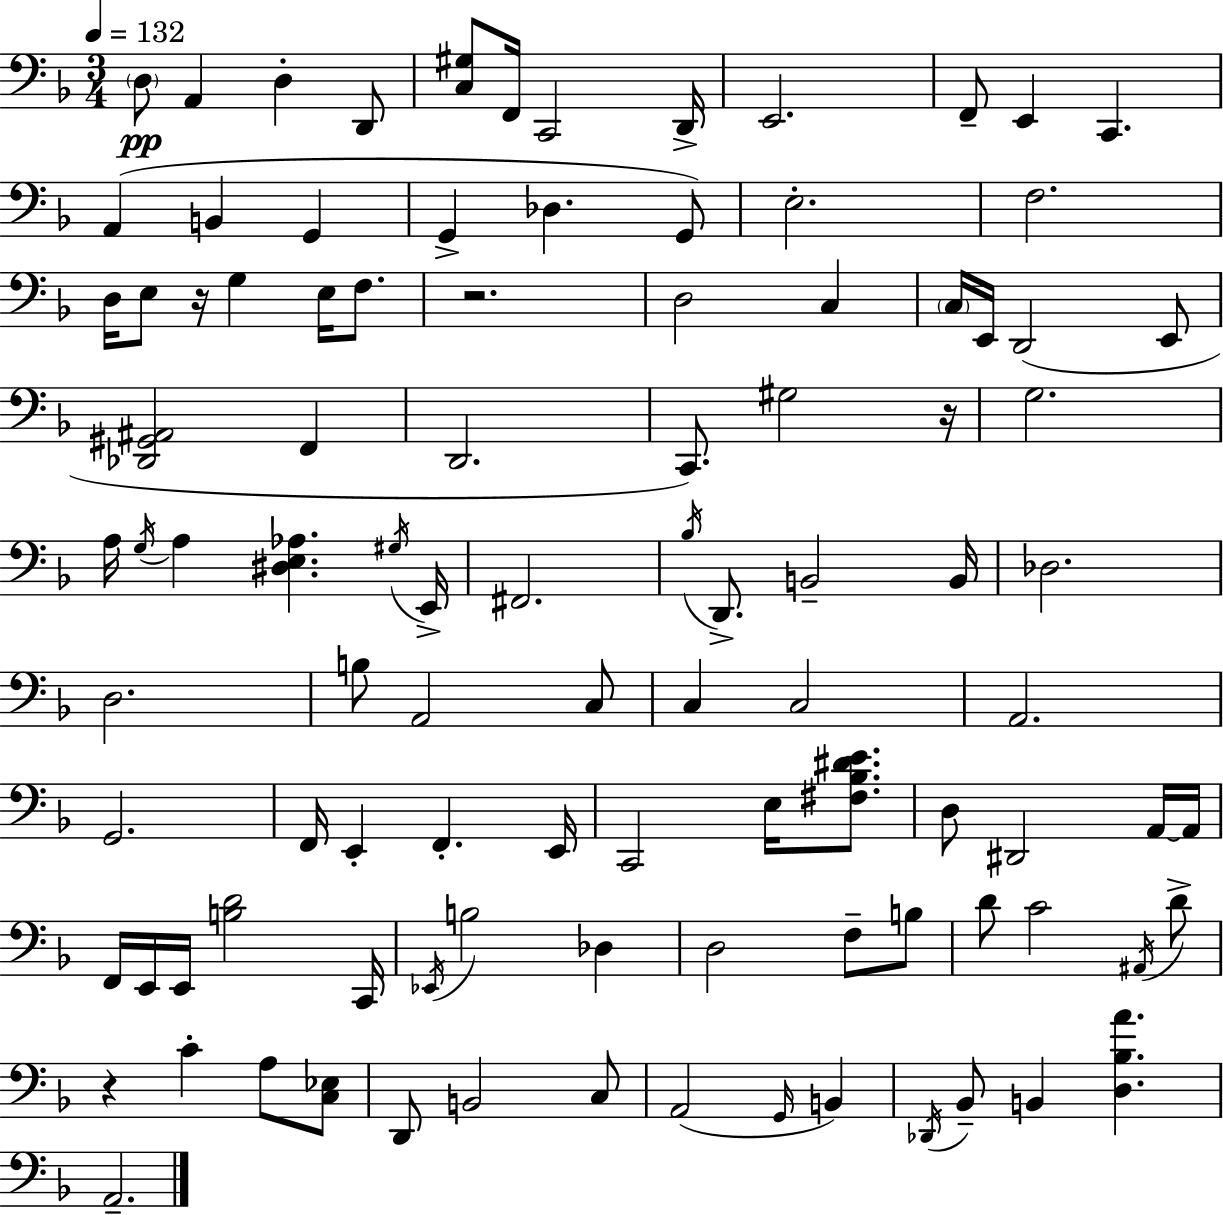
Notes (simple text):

D3/e A2/q D3/q D2/e [C3,G#3]/e F2/s C2/h D2/s E2/h. F2/e E2/q C2/q. A2/q B2/q G2/q G2/q Db3/q. G2/e E3/h. F3/h. D3/s E3/e R/s G3/q E3/s F3/e. R/h. D3/h C3/q C3/s E2/s D2/h E2/e [Db2,G#2,A#2]/h F2/q D2/h. C2/e. G#3/h R/s G3/h. A3/s {G3/s} A3/q [D#3,E3,Ab3]/q. {G#3/s} E2/s F#2/h. {Bb3/s} D2/e. B2/h B2/s Db3/h. D3/h. B3/e A2/h C3/e C3/q C3/h A2/h. G2/h. F2/s E2/q F2/q. E2/s C2/h E3/s [F#3,Bb3,D#4,E4]/e. D3/e D#2/h A2/s A2/s F2/s E2/s E2/s [B3,D4]/h C2/s {Eb2/s} B3/h Db3/q D3/h F3/e B3/e D4/e C4/h {A#2/s} D4/e R/q C4/q A3/e [C3,Eb3]/e D2/e B2/h C3/e A2/h {G2/s} B2/q {Db2/s} Bb2/e B2/q [D3,Bb3,A4]/q. A2/h.